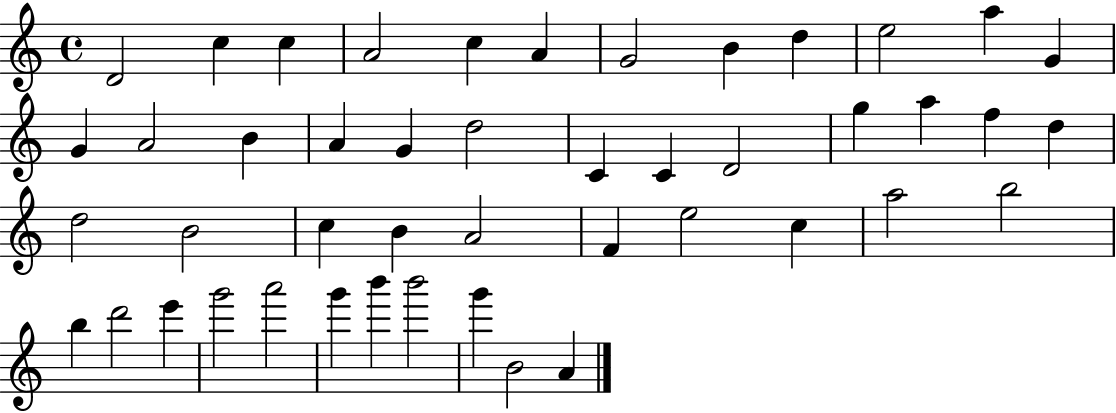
D4/h C5/q C5/q A4/h C5/q A4/q G4/h B4/q D5/q E5/h A5/q G4/q G4/q A4/h B4/q A4/q G4/q D5/h C4/q C4/q D4/h G5/q A5/q F5/q D5/q D5/h B4/h C5/q B4/q A4/h F4/q E5/h C5/q A5/h B5/h B5/q D6/h E6/q G6/h A6/h G6/q B6/q B6/h G6/q B4/h A4/q